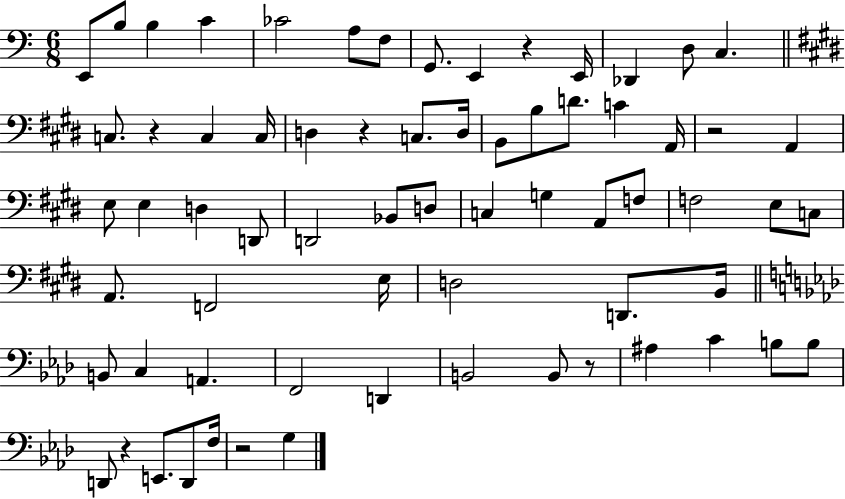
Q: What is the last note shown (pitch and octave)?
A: G3